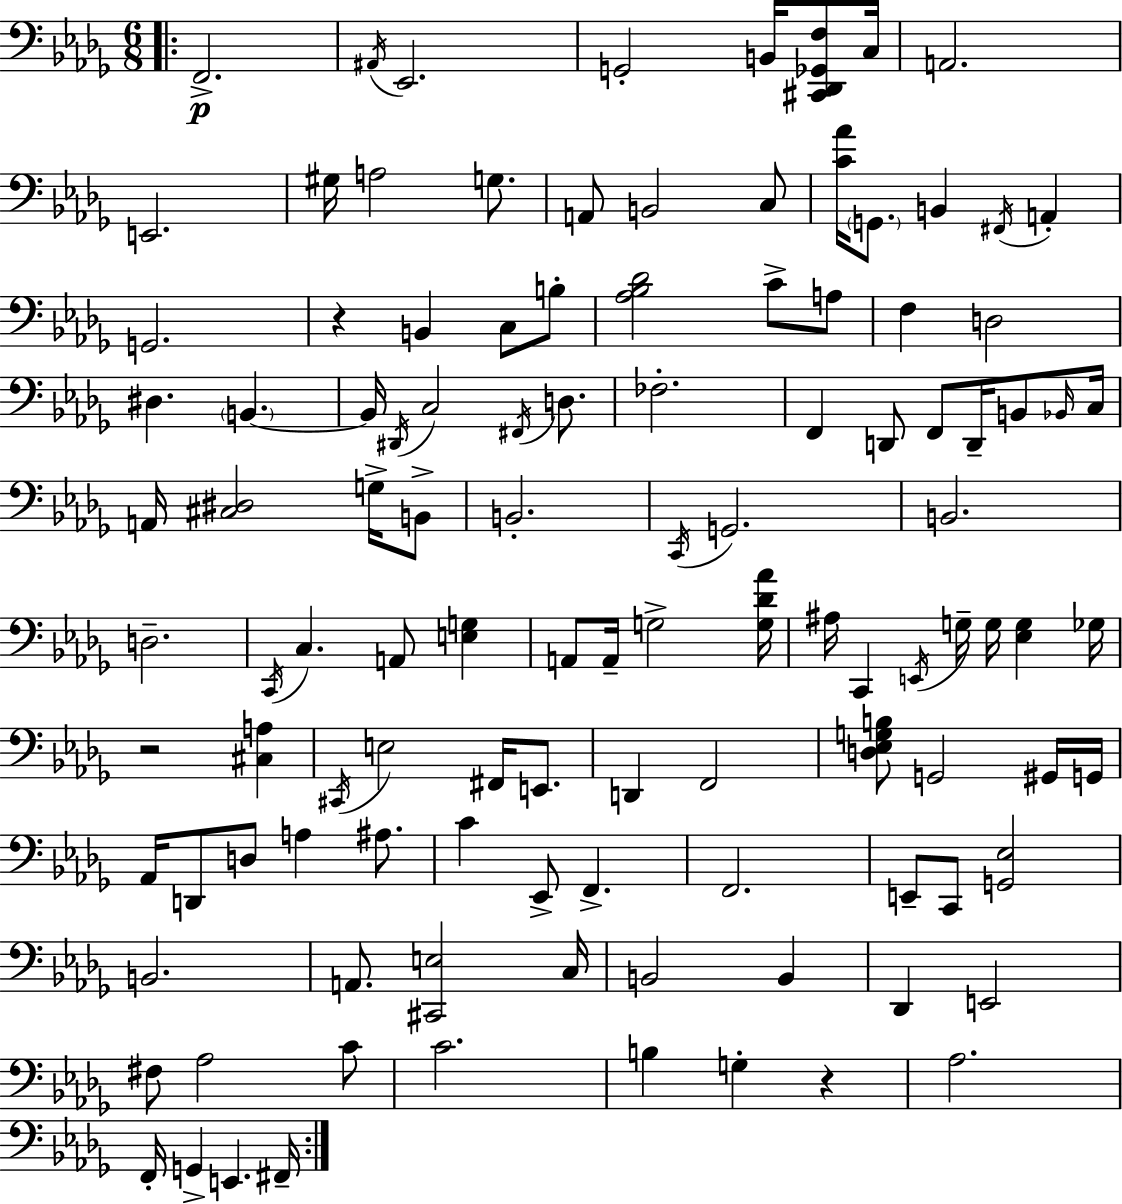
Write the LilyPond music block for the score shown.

{
  \clef bass
  \numericTimeSignature
  \time 6/8
  \key bes \minor
  \repeat volta 2 { \bar ".|:" f,2.->\p | \acciaccatura { ais,16 } ees,2. | g,2-. b,16 <cis, des, ges, f>8 c16 | a,2. | \break e,2. | gis16 a2 g8. | a,8 b,2 c8 | <c' aes'>16 \parenthesize g,8. b,4 \acciaccatura { fis,16 } a,4-. | \break g,2. | r4 b,4 c8 b8-. | <aes bes des'>2 c'8-> a8 | f4 d2 | \break dis4. \parenthesize b,4.~ | b,16 \acciaccatura { dis,16 } c2 \acciaccatura { fis,16 } d8. | fes2.-. | f,4 d,8 f,8 d,16-- b,8 \grace { bes,16 } c16 | \break a,16 <cis dis>2 g16-> b,8-> | b,2.-. | \acciaccatura { c,16 } g,2. | b,2. | \break d2.-- | \acciaccatura { c,16 } c4. a,8 <e g>4 | a,8 a,16-- g2-> <g des' aes'>16 | ais16 c,4 \acciaccatura { e,16 } g16-- g16 <ees g>4 ges16 | \break r2 <cis a>4 | \acciaccatura { cis,16 } e2 fis,16 e,8. | d,4 f,2 | <d ees g b>8 g,2 gis,16 g,16 | \break aes,16 d,8 d8 a4 ais8. | c'4 ees,8-> f,4.-> | f,2. | e,8-- c,8 <g, ees>2 | \break b,2. | a,8. <cis, e>2 c16 | b,2 b,4 | des,4 e,2 | \break fis8 aes2 c'8 | c'2. | b4 g4-. r4 | aes2. | \break f,16-. g,4-> e,4. fis,16-- | }
}